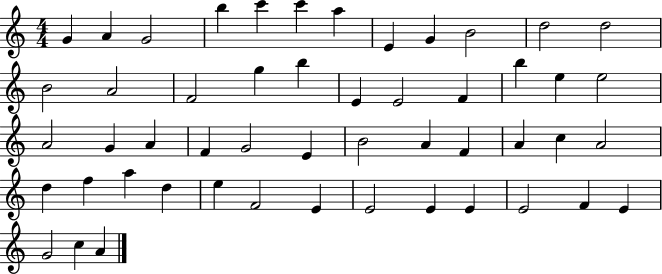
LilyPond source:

{
  \clef treble
  \numericTimeSignature
  \time 4/4
  \key c \major
  g'4 a'4 g'2 | b''4 c'''4 c'''4 a''4 | e'4 g'4 b'2 | d''2 d''2 | \break b'2 a'2 | f'2 g''4 b''4 | e'4 e'2 f'4 | b''4 e''4 e''2 | \break a'2 g'4 a'4 | f'4 g'2 e'4 | b'2 a'4 f'4 | a'4 c''4 a'2 | \break d''4 f''4 a''4 d''4 | e''4 f'2 e'4 | e'2 e'4 e'4 | e'2 f'4 e'4 | \break g'2 c''4 a'4 | \bar "|."
}